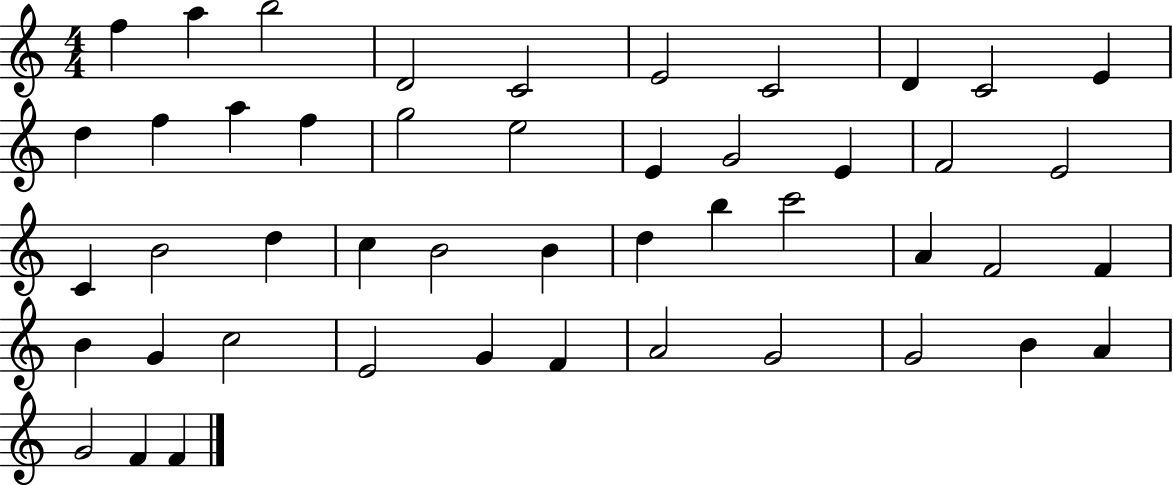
F5/q A5/q B5/h D4/h C4/h E4/h C4/h D4/q C4/h E4/q D5/q F5/q A5/q F5/q G5/h E5/h E4/q G4/h E4/q F4/h E4/h C4/q B4/h D5/q C5/q B4/h B4/q D5/q B5/q C6/h A4/q F4/h F4/q B4/q G4/q C5/h E4/h G4/q F4/q A4/h G4/h G4/h B4/q A4/q G4/h F4/q F4/q